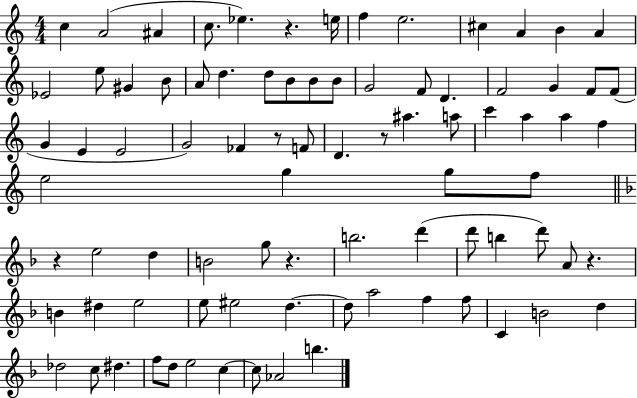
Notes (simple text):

C5/q A4/h A#4/q C5/e. Eb5/q. R/q. E5/s F5/q E5/h. C#5/q A4/q B4/q A4/q Eb4/h E5/e G#4/q B4/e A4/e D5/q. D5/e B4/e B4/e B4/e G4/h F4/e D4/q. F4/h G4/q F4/e F4/e G4/q E4/q E4/h G4/h Fb4/q R/e F4/e D4/q. R/e A#5/q. A5/e C6/q A5/q A5/q F5/q E5/h G5/q G5/e F5/e R/q E5/h D5/q B4/h G5/e R/q. B5/h. D6/q D6/e B5/q D6/e A4/e R/q. B4/q D#5/q E5/h E5/e E#5/h D5/q. D5/e A5/h F5/q F5/e C4/q B4/h D5/q Db5/h C5/e D#5/q. F5/e D5/e E5/h C5/q C5/e Ab4/h B5/q.